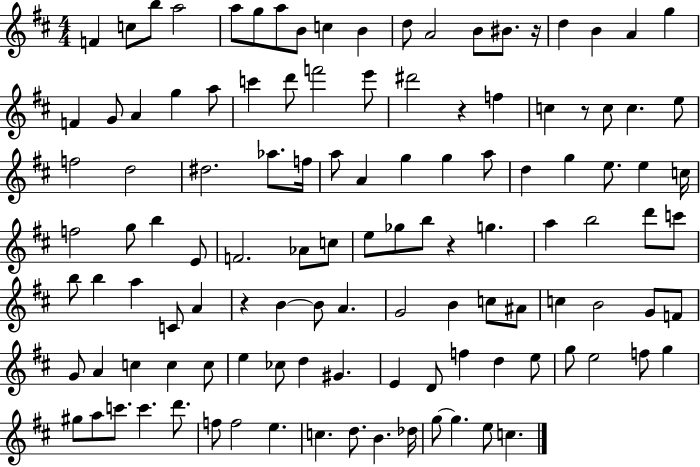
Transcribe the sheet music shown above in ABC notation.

X:1
T:
M:4/4
L:1/8
K:D
=F2 =c b a4 | a g a B =c2 B2 | d A4 B ^B3/2 z/2 | d2 B2 A2 g2 |
=F2 G A2 g2 a | =c'2 d' =f'4 e' | ^d'4 z2 =f2 | =c2 z =c =c3 e |
=f4 d4 | ^d6 _a3/2 =f/2 | a A2 g2 g2 a | d2 g2 e3/2 e2 =c/2 |
=f4 g b2 E | =F6 _A =c | e _g b z2 =g3 | a2 b4 d' =c' |
b b2 a2 =C A2 | z2 B2- B A3 | G4 B2 =c ^A | =c2 B4 G =F |
G A2 =c2 =c2 =c | e2 _c d2 ^G3 | E2 D =f2 d2 e | g e4 =f g2 |
^g a =c'3/2 =c'3 d'3/2 | =f =f4 e3 | =c3 d3/2 B3 _d/2 | g- g3 e =c3 |]